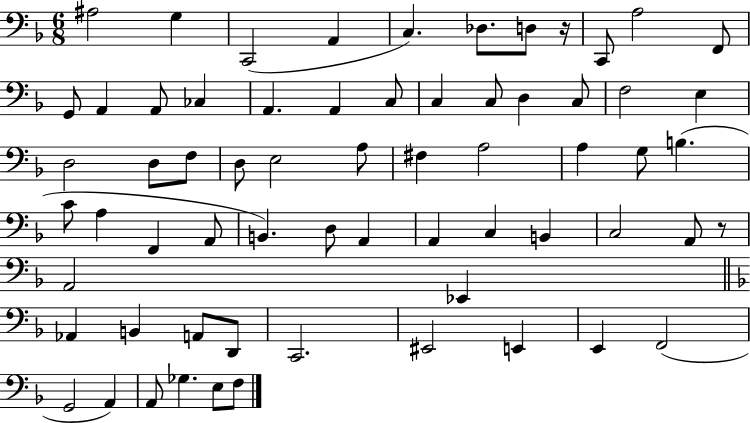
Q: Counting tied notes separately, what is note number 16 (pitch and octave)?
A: A2